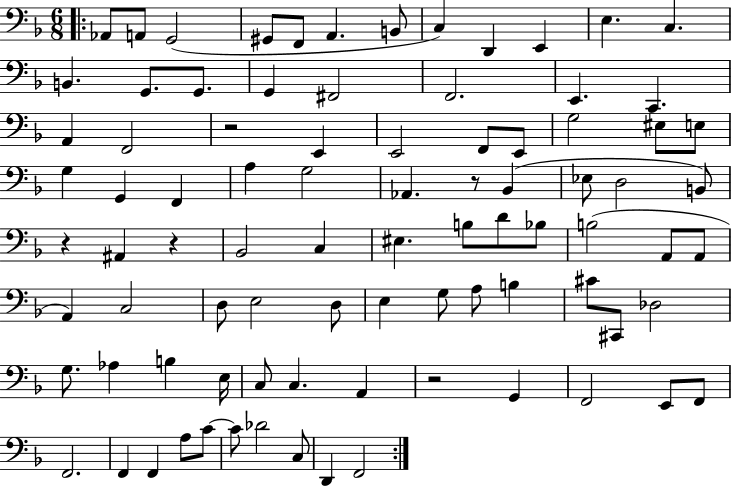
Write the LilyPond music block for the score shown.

{
  \clef bass
  \numericTimeSignature
  \time 6/8
  \key f \major
  \repeat volta 2 { \bar ".|:" aes,8 a,8 g,2( | gis,8 f,8 a,4. b,8 | c4) d,4 e,4 | e4. c4. | \break b,4. g,8. g,8. | g,4 fis,2 | f,2. | e,4. c,4. | \break a,4 f,2 | r2 e,4 | e,2 f,8 e,8 | g2 eis8 e8 | \break g4 g,4 f,4 | a4 g2 | aes,4. r8 bes,4( | ees8 d2 b,8) | \break r4 ais,4 r4 | bes,2 c4 | eis4. b8 d'8 bes8 | b2( a,8 a,8 | \break a,4) c2 | d8 e2 d8 | e4 g8 a8 b4 | cis'8 cis,8 des2 | \break g8. aes4 b4 e16 | c8 c4. a,4 | r2 g,4 | f,2 e,8 f,8 | \break f,2. | f,4 f,4 a8 c'8~ | c'8 des'2 c8 | d,4 f,2 | \break }
}